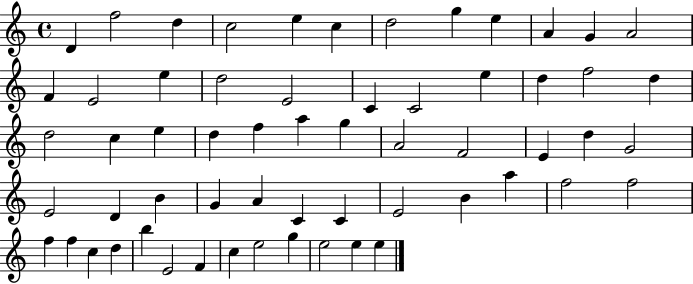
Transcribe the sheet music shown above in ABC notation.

X:1
T:
M:C
L:1/8
K:C
D2 f4 d2 | c4 e2 c2 | d4 g2 e2 | A2 G2 A4 |
F2 E4 e2 | d4 E4 | C2 C4 e2 | d2 f4 d2 |
d4 c2 e2 | d2 f2 a2 g2 | A4 F4 | E2 d2 G4 |
E4 D2 B2 | G2 A2 C2 C2 | E4 B2 a2 | f4 f4 |
f2 f2 c2 d2 | b2 E4 F2 | c2 e4 g2 | e4 e2 e2 |]